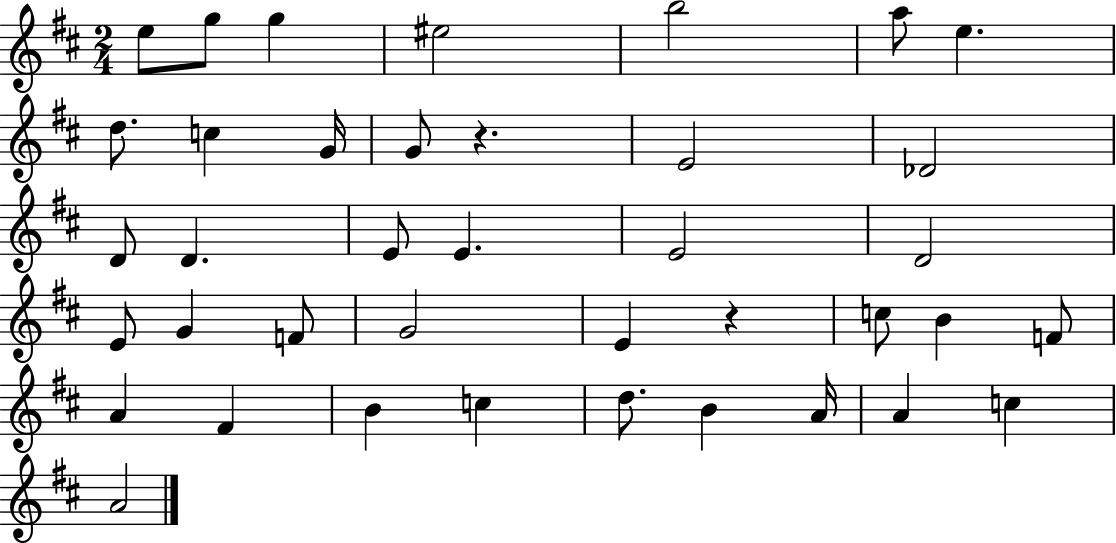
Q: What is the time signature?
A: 2/4